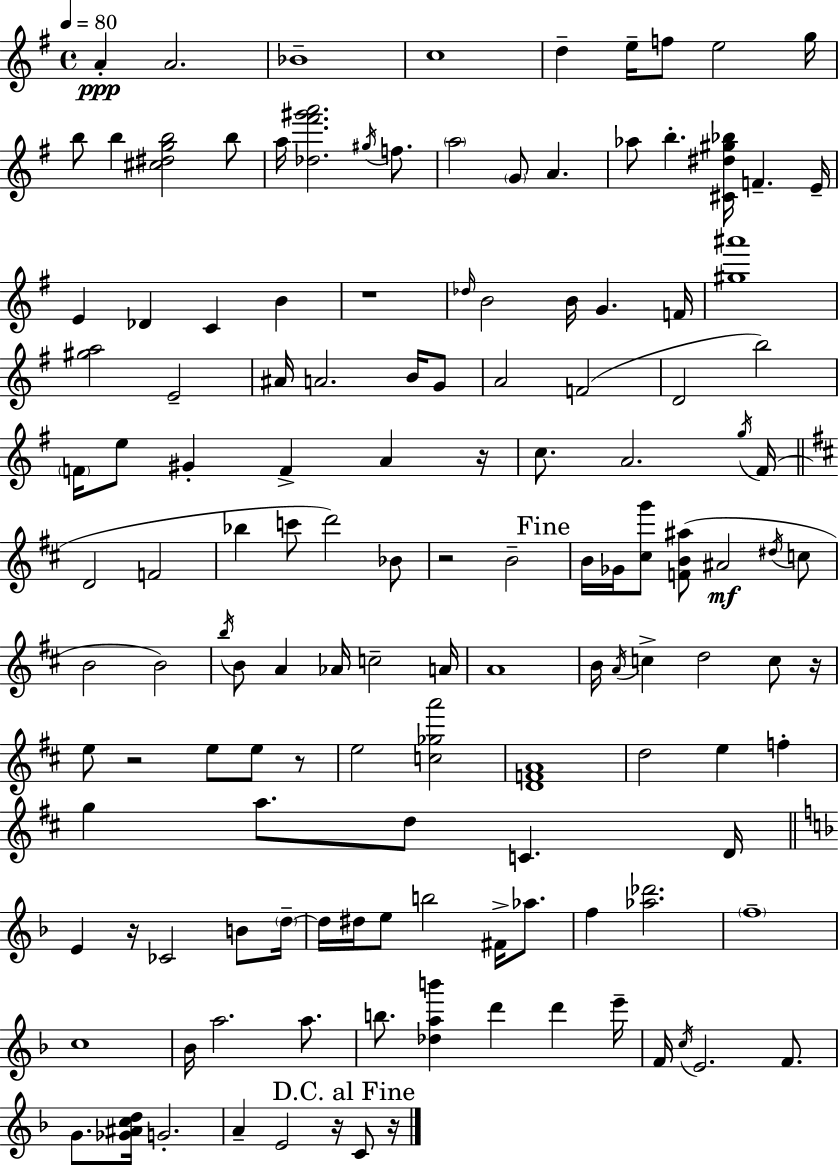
{
  \clef treble
  \time 4/4
  \defaultTimeSignature
  \key e \minor
  \tempo 4 = 80
  a'4-.\ppp a'2. | bes'1-- | c''1 | d''4-- e''16-- f''8 e''2 g''16 | \break b''8 b''4 <cis'' dis'' g'' b''>2 b''8 | a''16 <des'' fis''' gis''' a'''>2. \acciaccatura { gis''16 } f''8. | \parenthesize a''2 \parenthesize g'8 a'4. | aes''8 b''4.-. <cis' dis'' gis'' bes''>16 f'4.-- e'16-- | \break e'4 des'4 c'4 b'4 | r1 | \grace { des''16 } b'2 b'16 g'4. f'16 | <gis'' ais'''>1 | \break <gis'' a''>2 e'2-- | ais'16 a'2. b'16 g'8 | a'2 f'2( | d'2 b''2) | \break \parenthesize f'16 e''8 gis'4-. f'4-> a'4 r16 | c''8. a'2. \acciaccatura { g''16 } fis'16( | \bar "||" \break \key d \major d'2 f'2 | bes''4 c'''8 d'''2) bes'8 | r2 b'2-- | \once \override Score.RehearsalMark.break-visibility = #begin-of-line-invisible \once \override Score.RehearsalMark.self-alignment-X = #RIGHT \mark "Fine" b'16 ges'16 <cis'' g'''>8 <f' b' ais''>8( ais'2\mf \acciaccatura { dis''16 } c''8 | \break b'2 b'2) | \acciaccatura { b''16 } b'8 a'4 aes'16 c''2-- a'16 | a'1 | b'16 \acciaccatura { a'16 } c''4-> d''2 c''8 r16 | \break e''8 r2 e''8 e''8 r8 | e''2 <c'' ges'' a'''>2 | <d' f' a'>1 | d''2 e''4 f''4-. | \break g''4 a''8. d''8 c'4. d'16 | \bar "||" \break \key d \minor e'4 r16 ces'2 b'8 \parenthesize d''16--~ | d''16 dis''16 e''8 b''2 fis'16-> aes''8. | f''4 <aes'' des'''>2. | \parenthesize f''1-- | \break c''1 | bes'16 a''2. a''8. | b''8. <des'' a'' b'''>4 d'''4 d'''4 e'''16-- | f'16 \acciaccatura { c''16 } e'2. f'8. | \break g'8. <ges' ais' c'' d''>16 g'2.-. | a'4-- e'2 r16 c'8 r16 | \once \override Score.RehearsalMark.break-visibility = #begin-of-line-invisible \once \override Score.RehearsalMark.self-alignment-X = #RIGHT \mark "D.C. al Fine" \bar "|."
}